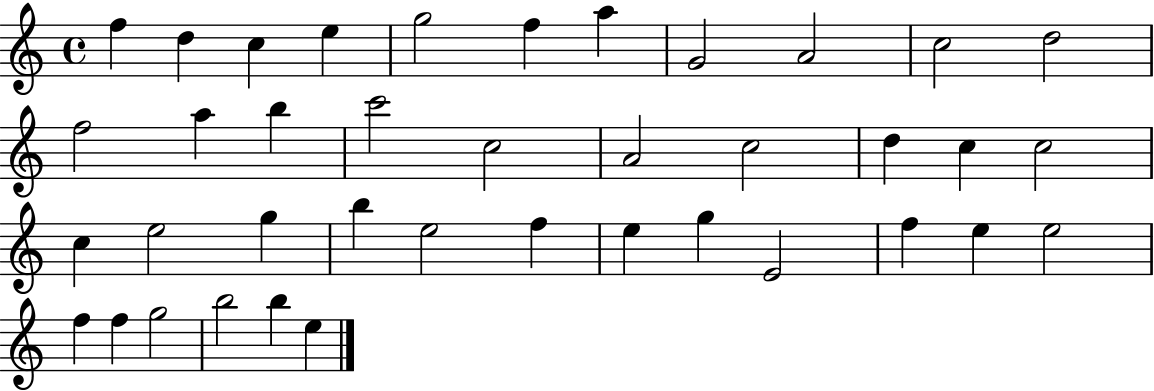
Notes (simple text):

F5/q D5/q C5/q E5/q G5/h F5/q A5/q G4/h A4/h C5/h D5/h F5/h A5/q B5/q C6/h C5/h A4/h C5/h D5/q C5/q C5/h C5/q E5/h G5/q B5/q E5/h F5/q E5/q G5/q E4/h F5/q E5/q E5/h F5/q F5/q G5/h B5/h B5/q E5/q